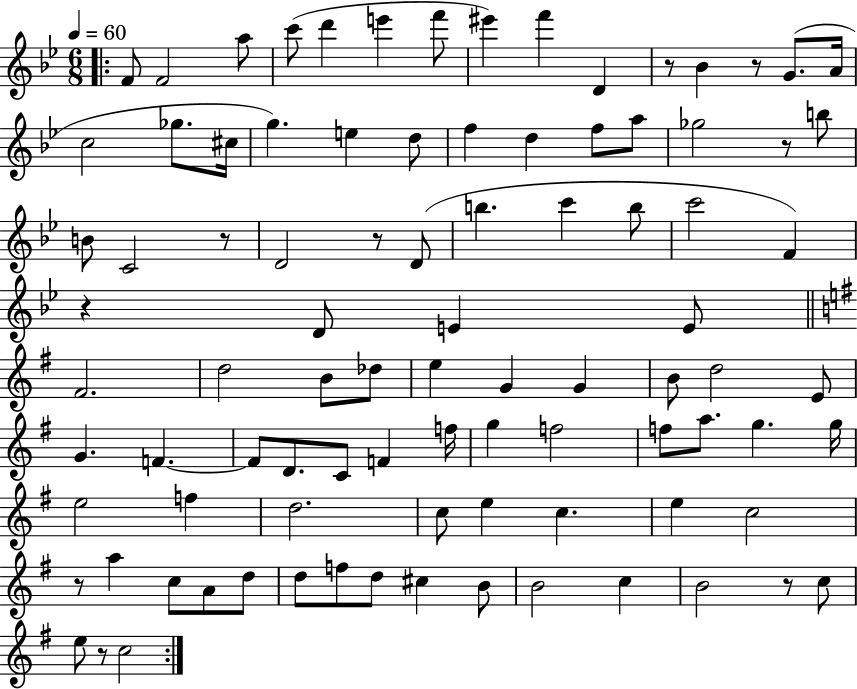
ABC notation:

X:1
T:
M:6/8
L:1/8
Q:1/4=60
K:Bb
|: F F4 a | (c' d'2 =e'2 f' | ^e'2) f'2 D2 | z B2 z (G3/2 A/2 |
c4 _g3/2 ^c/2 | g3) =e2 d | f2 d2 f a | _g4 z =b |
=B C4 z | D4 z (D | =b3 c'2 =b | c'4 F2) |
z2 D =E2 =E ||
K:Em
F6 | d4 B _d | e2 G2 G2 | B d4 E |
G3 =F3- | =F D3/2 C =F2 =f/2 | g2 =f4 | =f a3/2 g3 g/2 |
e4 =f2 | d6 | c e2 c3 | e2 c4 |
z a2 c A d | d =f d ^c2 B | B4 c2 | B4 z c |
e z c4 :|